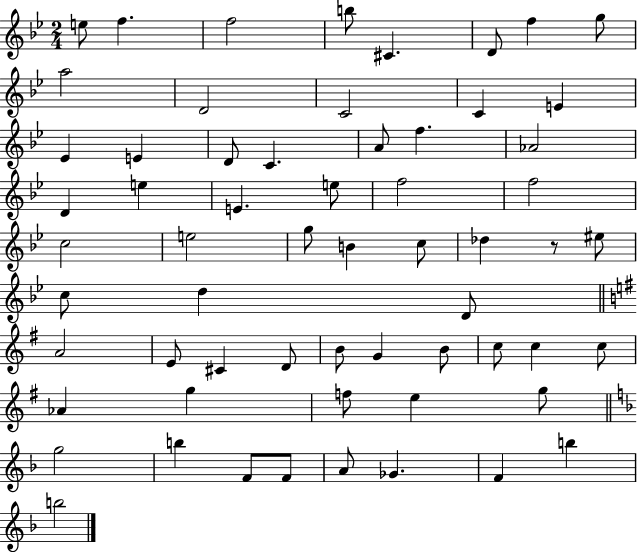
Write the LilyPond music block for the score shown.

{
  \clef treble
  \numericTimeSignature
  \time 2/4
  \key bes \major
  e''8 f''4. | f''2 | b''8 cis'4. | d'8 f''4 g''8 | \break a''2 | d'2 | c'2 | c'4 e'4 | \break ees'4 e'4 | d'8 c'4. | a'8 f''4. | aes'2 | \break d'4 e''4 | e'4. e''8 | f''2 | f''2 | \break c''2 | e''2 | g''8 b'4 c''8 | des''4 r8 eis''8 | \break c''8 d''4 d'8 | \bar "||" \break \key g \major a'2 | e'8 cis'4 d'8 | b'8 g'4 b'8 | c''8 c''4 c''8 | \break aes'4 g''4 | f''8 e''4 g''8 | \bar "||" \break \key d \minor g''2 | b''4 f'8 f'8 | a'8 ges'4. | f'4 b''4 | \break b''2 | \bar "|."
}